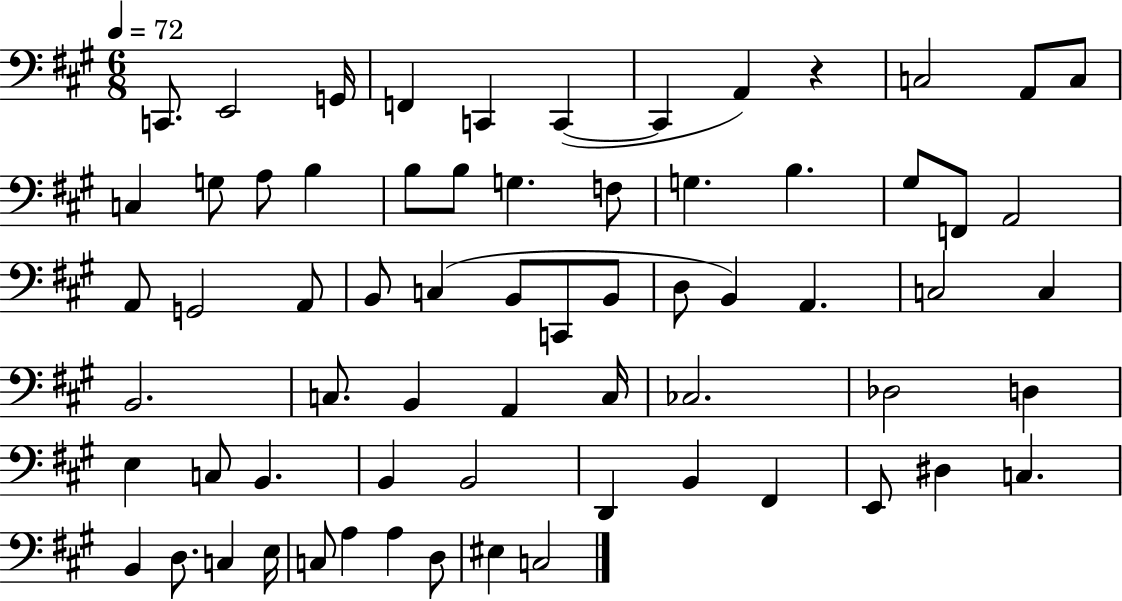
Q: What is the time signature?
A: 6/8